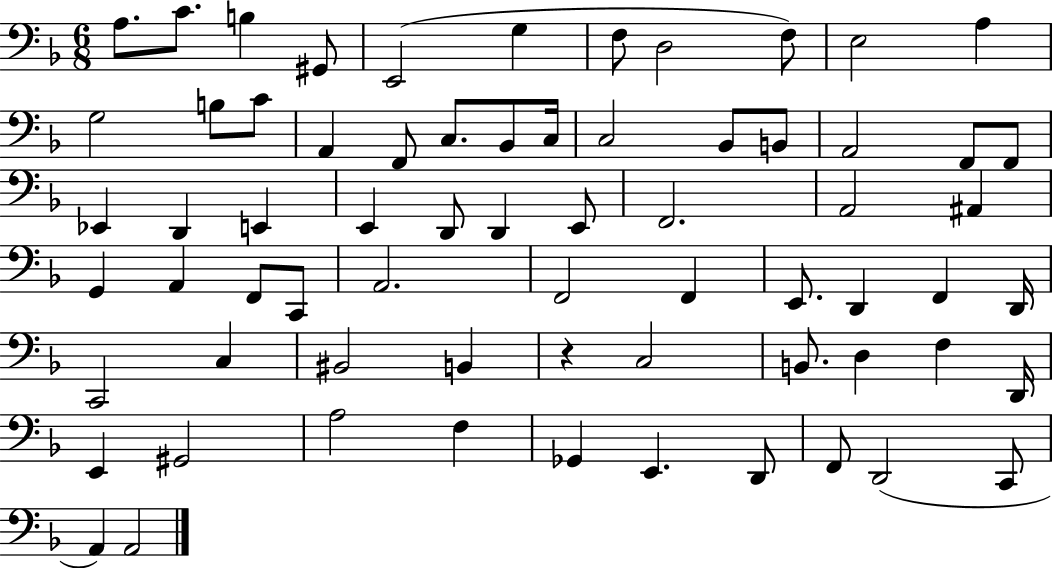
A3/e. C4/e. B3/q G#2/e E2/h G3/q F3/e D3/h F3/e E3/h A3/q G3/h B3/e C4/e A2/q F2/e C3/e. Bb2/e C3/s C3/h Bb2/e B2/e A2/h F2/e F2/e Eb2/q D2/q E2/q E2/q D2/e D2/q E2/e F2/h. A2/h A#2/q G2/q A2/q F2/e C2/e A2/h. F2/h F2/q E2/e. D2/q F2/q D2/s C2/h C3/q B#2/h B2/q R/q C3/h B2/e. D3/q F3/q D2/s E2/q G#2/h A3/h F3/q Gb2/q E2/q. D2/e F2/e D2/h C2/e A2/q A2/h